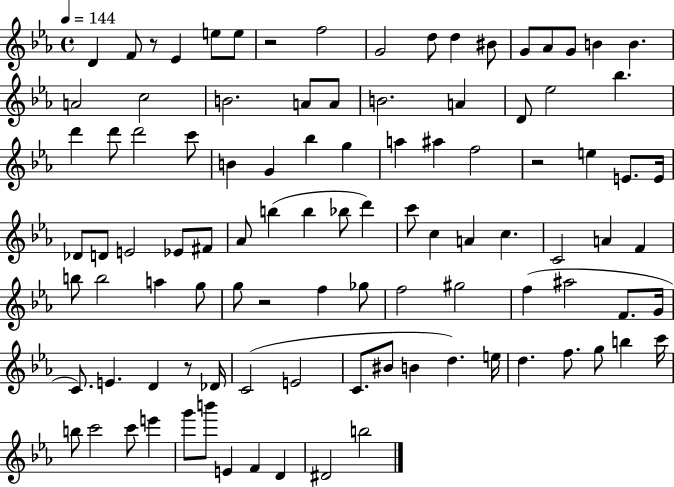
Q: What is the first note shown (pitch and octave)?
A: D4